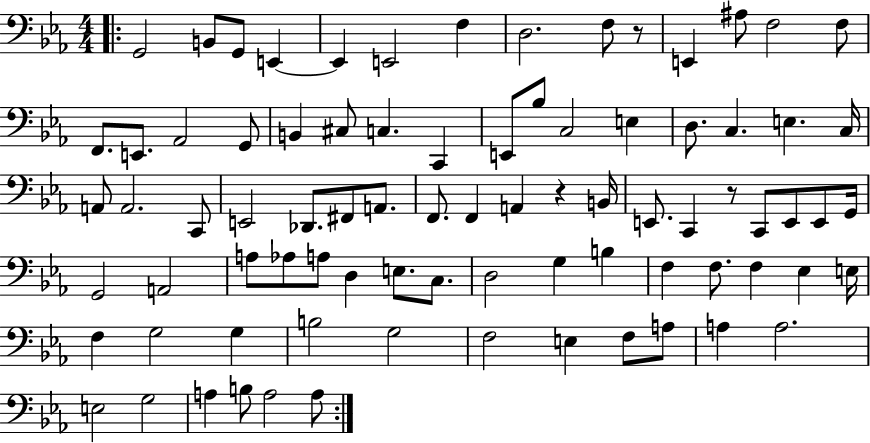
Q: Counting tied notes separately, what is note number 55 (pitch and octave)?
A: D3